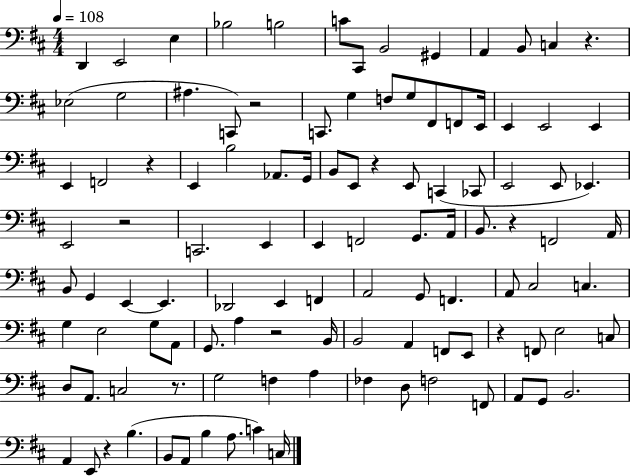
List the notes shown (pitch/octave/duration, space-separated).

D2/q E2/h E3/q Bb3/h B3/h C4/e C#2/e B2/h G#2/q A2/q B2/e C3/q R/q. Eb3/h G3/h A#3/q. C2/e R/h C2/e. G3/q F3/e G3/e F#2/e F2/e E2/s E2/q E2/h E2/q E2/q F2/h R/q E2/q B3/h Ab2/e. G2/s B2/e E2/e R/q E2/e C2/q Cb2/e E2/h E2/e Eb2/q. E2/h R/h C2/h. E2/q E2/q F2/h G2/e. A2/s B2/e. R/q F2/h A2/s B2/e G2/q E2/q E2/q. Db2/h E2/q F2/q A2/h G2/e F2/q. A2/e C#3/h C3/q. G3/q E3/h G3/e A2/e G2/e. A3/q R/h B2/s B2/h A2/q F2/e E2/e R/q F2/e E3/h C3/e D3/e A2/e. C3/h R/e. G3/h F3/q A3/q Fb3/q D3/e F3/h F2/e A2/e G2/e B2/h. A2/q E2/e R/q B3/q. B2/e A2/e B3/q A3/e. C4/q C3/s